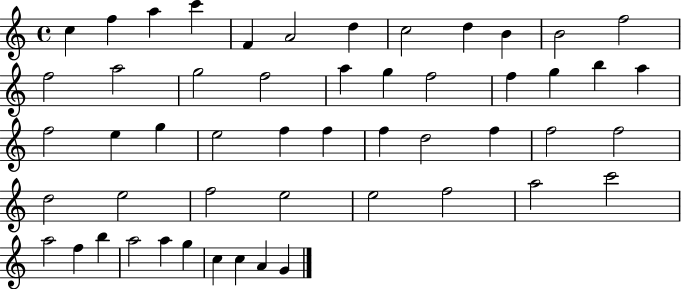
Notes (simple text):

C5/q F5/q A5/q C6/q F4/q A4/h D5/q C5/h D5/q B4/q B4/h F5/h F5/h A5/h G5/h F5/h A5/q G5/q F5/h F5/q G5/q B5/q A5/q F5/h E5/q G5/q E5/h F5/q F5/q F5/q D5/h F5/q F5/h F5/h D5/h E5/h F5/h E5/h E5/h F5/h A5/h C6/h A5/h F5/q B5/q A5/h A5/q G5/q C5/q C5/q A4/q G4/q